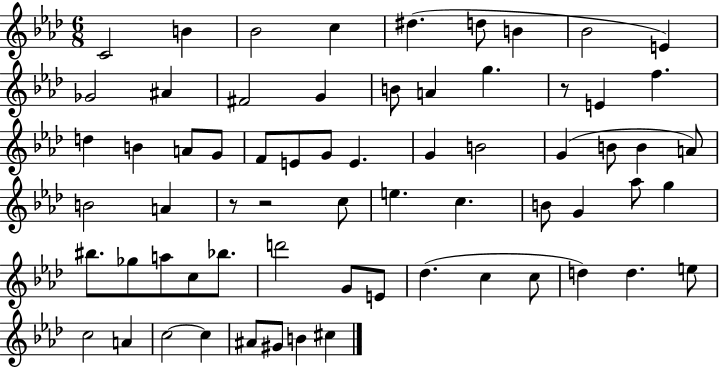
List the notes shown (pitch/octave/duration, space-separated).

C4/h B4/q Bb4/h C5/q D#5/q. D5/e B4/q Bb4/h E4/q Gb4/h A#4/q F#4/h G4/q B4/e A4/q G5/q. R/e E4/q F5/q. D5/q B4/q A4/e G4/e F4/e E4/e G4/e E4/q. G4/q B4/h G4/q B4/e B4/q A4/e B4/h A4/q R/e R/h C5/e E5/q. C5/q. B4/e G4/q Ab5/e G5/q B#5/e. Gb5/e A5/e C5/e Bb5/e. D6/h G4/e E4/e Db5/q. C5/q C5/e D5/q D5/q. E5/e C5/h A4/q C5/h C5/q A#4/e G#4/e B4/q C#5/q